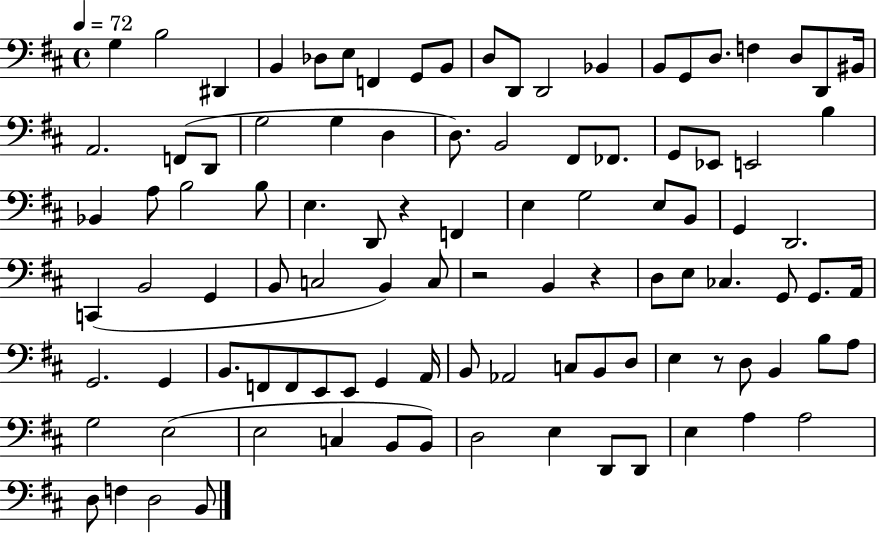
X:1
T:
M:C
L:1/8
Q:1/4=72
K:D clef=bass
G,2 B,4 ^D,,2 | B,,2 _D, E, =F,,2 G,, B,, | D, D,, D,,4 _B,,2 | B,, G,, D,3/2 =F,2 D, D,, ^B,,/2 |
A,,6 (=F,, D,, | G,4 G,2 D,2 | D,3/2) B,,4 F,, _F,,3/2 | G,, _E,, =E,,4 B,2 |
_B,,2 A, =B,4 =B, | E,3 D,, z2 =F,,2 | E,2 G,4 E, B,, | G,,2 D,,6 |
(=C,,2 B,,4 G,,2 | B,, =C,4 B,,2) =C, | z4 B,,2 z2 | D, E, _C,3 G,, G,,3/2 A,,/2 |
G,,6 G,,2 | B,,3/2 =F,, =F,, E,, E,, G,,2 A,,/2 | B,, _A,,4 =C, B,, D, | E,2 z D, B,,2 B, A, |
G,4 (E,4 | E,4 =C,2 B,, B,,) | D,4 E,2 D,, D,, | E,2 A,2 A,4 |
D, =F,2 D,4 B,, |]